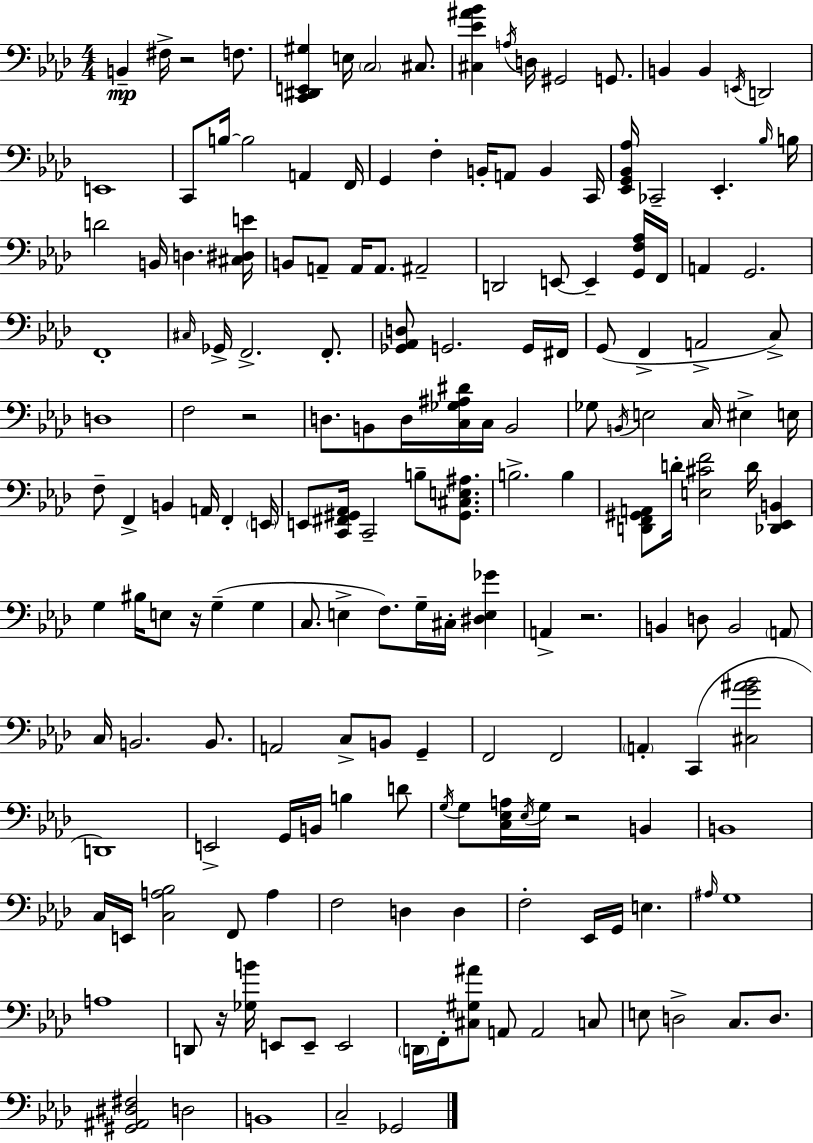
{
  \clef bass
  \numericTimeSignature
  \time 4/4
  \key f \minor
  b,4--\mp fis16-> r2 f8. | <c, dis, e, gis>4 e16 \parenthesize c2 cis8. | <cis ees' ais' bes'>4 \acciaccatura { a16 } d16 gis,2 g,8. | b,4 b,4 \acciaccatura { e,16 } d,2 | \break e,1 | c,8 b16~ b2 a,4 f,16 | g,4 f4-. b,16-. a,8 b,4 c,16 | <ees, g, bes, aes>16 ces,2-- ees,4.-. \grace { bes16 } b16 | \break d'2 b,16 d4. <cis dis e'>16 | b,8 a,8-- a,16 a,8. ais,2-- | d,2 e,8~ e,4-- <g, f aes>16 f,16 | a,4 g,2. | \break f,1-. | \grace { cis16 } ges,16-> f,2.-> f,8.-. | <ges, aes, d>8 g,2. g,16 fis,16 | g,8( f,4-> a,2-> c8->) | \break d1 | f2 r2 | d8. b,8 d16 <c ges ais dis'>16 c16 b,2 | ges8 \acciaccatura { b,16 } e2 c16 eis4-> e16 | \break f8-- f,4-> b,4 a,16 f,4-. \parenthesize e,16 | e,8 <c, fis, gis, aes,>16 c,2-- b8-- <gis, cis e ais>8. | b2.-> b4 | <d, f, gis, a,>8 d'16-. <e cis' f'>2 d'16 <des, ees, b,>4 | \break g4 bis16 e8 r16 g4--( g4 | c8. e4-> f8.) g16-- cis16-. <dis e ges'>4 | a,4-> r2. | b,4 d8 b,2 \parenthesize a,8 | \break c16 b,2. b,8. | a,2 c8-> b,8 g,4-- | f,2 f,2 | \parenthesize a,4-. c,4( <cis g' ais' bes'>2 | \break d,1) | e,2-> g,16 b,16 b4 d'8 | \acciaccatura { g16 } g8 <c ees a>16 \acciaccatura { ees16 } g16 r2 b,4 | b,1 | \break c16 e,16 <c a bes>2 f,8 a4 | f2 d4 d4 | f2-. ees,16 g,16 e4. | \grace { ais16 } g1 | \break a1 | d,8 r16 <ges b'>16 e,8 e,8-- e,2 | \parenthesize d,16 f,16-. <cis gis ais'>8 a,8 a,2 c8 | e8 d2-> c8. d8. | \break <gis, ais, dis fis>2 d2 | b,1 | c2-- ges,2 | \bar "|."
}